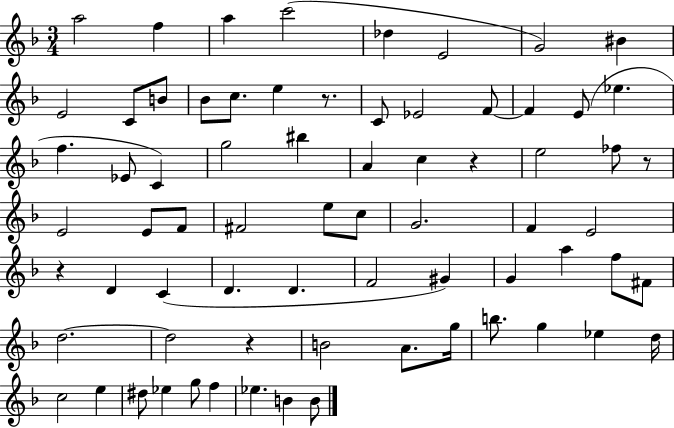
{
  \clef treble
  \numericTimeSignature
  \time 3/4
  \key f \major
  a''2 f''4 | a''4 c'''2( | des''4 e'2 | g'2) bis'4 | \break e'2 c'8 b'8 | bes'8 c''8. e''4 r8. | c'8 ees'2 f'8~ | f'4 e'8( ees''4. | \break f''4. ees'8 c'4) | g''2 bis''4 | a'4 c''4 r4 | e''2 fes''8 r8 | \break e'2 e'8 f'8 | fis'2 e''8 c''8 | g'2. | f'4 e'2 | \break r4 d'4 c'4( | d'4. d'4. | f'2 gis'4) | g'4 a''4 f''8 fis'8 | \break d''2.~ | d''2 r4 | b'2 a'8. g''16 | b''8. g''4 ees''4 d''16 | \break c''2 e''4 | dis''8 ees''4 g''8 f''4 | ees''4. b'4 b'8 | \bar "|."
}